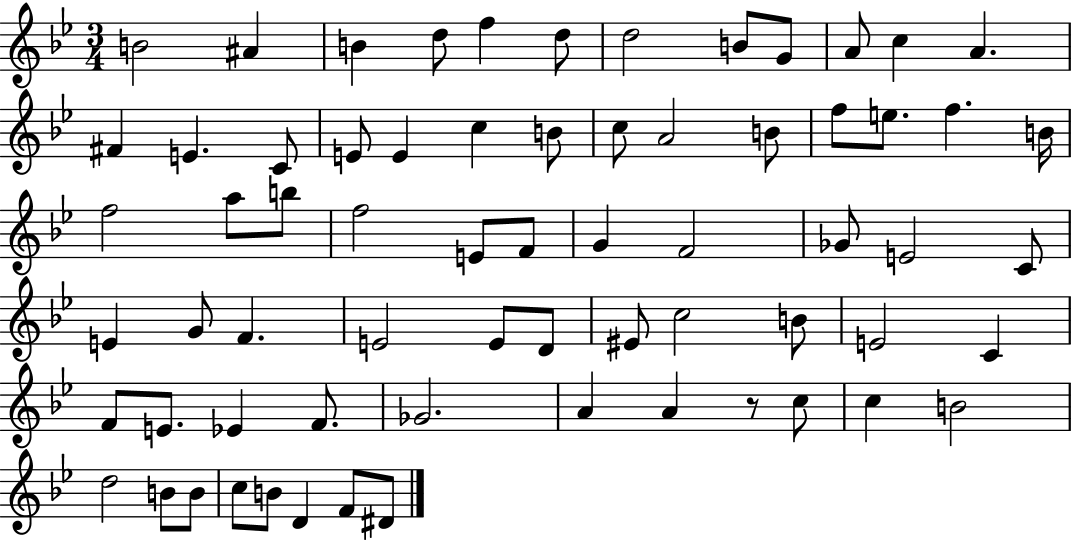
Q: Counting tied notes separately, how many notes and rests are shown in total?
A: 67